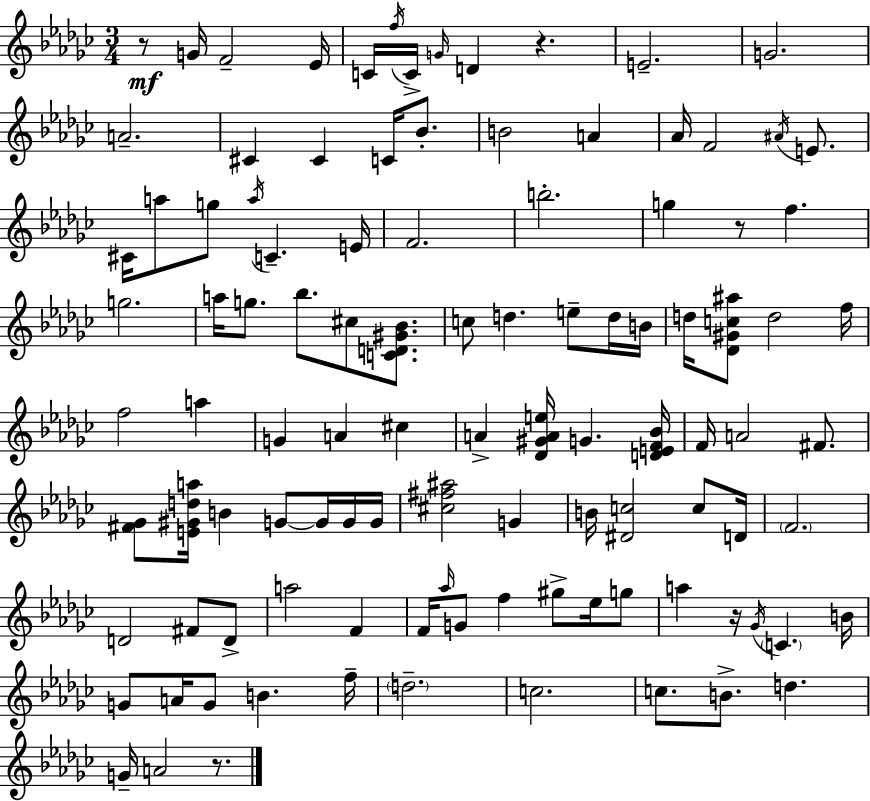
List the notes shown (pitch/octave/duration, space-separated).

R/e G4/s F4/h Eb4/s C4/s {F5/s} C4/s {G4/s} D4/q R/q. E4/h. G4/h. A4/h. C#4/q C#4/q C4/s Bb4/e. B4/h A4/q Ab4/s F4/h {A#4/s} E4/e. C#4/s A5/e G5/e {A5/s} C4/q. E4/s F4/h. B5/h. G5/q R/e F5/q. G5/h. A5/s G5/e. Bb5/e. C#5/e [C4,D4,G#4,Bb4]/e. C5/e D5/q. E5/e D5/s B4/s D5/s [Db4,G#4,C5,A#5]/e D5/h F5/s F5/h A5/q G4/q A4/q C#5/q A4/q [Db4,G#4,A4,E5]/s G4/q. [D4,E4,F4,Bb4]/s F4/s A4/h F#4/e. [F#4,Gb4]/e [E4,G#4,D5,A5]/s B4/q G4/e G4/s G4/s G4/s [C#5,F#5,A#5]/h G4/q B4/s [D#4,C5]/h C5/e D4/s F4/h. D4/h F#4/e D4/e A5/h F4/q F4/s {Ab5/s} G4/e F5/q G#5/e Eb5/s G5/e A5/q R/s {Gb4/s} C4/q. B4/s G4/e A4/s G4/e B4/q. F5/s D5/h. C5/h. C5/e. B4/e. D5/q. G4/s A4/h R/e.